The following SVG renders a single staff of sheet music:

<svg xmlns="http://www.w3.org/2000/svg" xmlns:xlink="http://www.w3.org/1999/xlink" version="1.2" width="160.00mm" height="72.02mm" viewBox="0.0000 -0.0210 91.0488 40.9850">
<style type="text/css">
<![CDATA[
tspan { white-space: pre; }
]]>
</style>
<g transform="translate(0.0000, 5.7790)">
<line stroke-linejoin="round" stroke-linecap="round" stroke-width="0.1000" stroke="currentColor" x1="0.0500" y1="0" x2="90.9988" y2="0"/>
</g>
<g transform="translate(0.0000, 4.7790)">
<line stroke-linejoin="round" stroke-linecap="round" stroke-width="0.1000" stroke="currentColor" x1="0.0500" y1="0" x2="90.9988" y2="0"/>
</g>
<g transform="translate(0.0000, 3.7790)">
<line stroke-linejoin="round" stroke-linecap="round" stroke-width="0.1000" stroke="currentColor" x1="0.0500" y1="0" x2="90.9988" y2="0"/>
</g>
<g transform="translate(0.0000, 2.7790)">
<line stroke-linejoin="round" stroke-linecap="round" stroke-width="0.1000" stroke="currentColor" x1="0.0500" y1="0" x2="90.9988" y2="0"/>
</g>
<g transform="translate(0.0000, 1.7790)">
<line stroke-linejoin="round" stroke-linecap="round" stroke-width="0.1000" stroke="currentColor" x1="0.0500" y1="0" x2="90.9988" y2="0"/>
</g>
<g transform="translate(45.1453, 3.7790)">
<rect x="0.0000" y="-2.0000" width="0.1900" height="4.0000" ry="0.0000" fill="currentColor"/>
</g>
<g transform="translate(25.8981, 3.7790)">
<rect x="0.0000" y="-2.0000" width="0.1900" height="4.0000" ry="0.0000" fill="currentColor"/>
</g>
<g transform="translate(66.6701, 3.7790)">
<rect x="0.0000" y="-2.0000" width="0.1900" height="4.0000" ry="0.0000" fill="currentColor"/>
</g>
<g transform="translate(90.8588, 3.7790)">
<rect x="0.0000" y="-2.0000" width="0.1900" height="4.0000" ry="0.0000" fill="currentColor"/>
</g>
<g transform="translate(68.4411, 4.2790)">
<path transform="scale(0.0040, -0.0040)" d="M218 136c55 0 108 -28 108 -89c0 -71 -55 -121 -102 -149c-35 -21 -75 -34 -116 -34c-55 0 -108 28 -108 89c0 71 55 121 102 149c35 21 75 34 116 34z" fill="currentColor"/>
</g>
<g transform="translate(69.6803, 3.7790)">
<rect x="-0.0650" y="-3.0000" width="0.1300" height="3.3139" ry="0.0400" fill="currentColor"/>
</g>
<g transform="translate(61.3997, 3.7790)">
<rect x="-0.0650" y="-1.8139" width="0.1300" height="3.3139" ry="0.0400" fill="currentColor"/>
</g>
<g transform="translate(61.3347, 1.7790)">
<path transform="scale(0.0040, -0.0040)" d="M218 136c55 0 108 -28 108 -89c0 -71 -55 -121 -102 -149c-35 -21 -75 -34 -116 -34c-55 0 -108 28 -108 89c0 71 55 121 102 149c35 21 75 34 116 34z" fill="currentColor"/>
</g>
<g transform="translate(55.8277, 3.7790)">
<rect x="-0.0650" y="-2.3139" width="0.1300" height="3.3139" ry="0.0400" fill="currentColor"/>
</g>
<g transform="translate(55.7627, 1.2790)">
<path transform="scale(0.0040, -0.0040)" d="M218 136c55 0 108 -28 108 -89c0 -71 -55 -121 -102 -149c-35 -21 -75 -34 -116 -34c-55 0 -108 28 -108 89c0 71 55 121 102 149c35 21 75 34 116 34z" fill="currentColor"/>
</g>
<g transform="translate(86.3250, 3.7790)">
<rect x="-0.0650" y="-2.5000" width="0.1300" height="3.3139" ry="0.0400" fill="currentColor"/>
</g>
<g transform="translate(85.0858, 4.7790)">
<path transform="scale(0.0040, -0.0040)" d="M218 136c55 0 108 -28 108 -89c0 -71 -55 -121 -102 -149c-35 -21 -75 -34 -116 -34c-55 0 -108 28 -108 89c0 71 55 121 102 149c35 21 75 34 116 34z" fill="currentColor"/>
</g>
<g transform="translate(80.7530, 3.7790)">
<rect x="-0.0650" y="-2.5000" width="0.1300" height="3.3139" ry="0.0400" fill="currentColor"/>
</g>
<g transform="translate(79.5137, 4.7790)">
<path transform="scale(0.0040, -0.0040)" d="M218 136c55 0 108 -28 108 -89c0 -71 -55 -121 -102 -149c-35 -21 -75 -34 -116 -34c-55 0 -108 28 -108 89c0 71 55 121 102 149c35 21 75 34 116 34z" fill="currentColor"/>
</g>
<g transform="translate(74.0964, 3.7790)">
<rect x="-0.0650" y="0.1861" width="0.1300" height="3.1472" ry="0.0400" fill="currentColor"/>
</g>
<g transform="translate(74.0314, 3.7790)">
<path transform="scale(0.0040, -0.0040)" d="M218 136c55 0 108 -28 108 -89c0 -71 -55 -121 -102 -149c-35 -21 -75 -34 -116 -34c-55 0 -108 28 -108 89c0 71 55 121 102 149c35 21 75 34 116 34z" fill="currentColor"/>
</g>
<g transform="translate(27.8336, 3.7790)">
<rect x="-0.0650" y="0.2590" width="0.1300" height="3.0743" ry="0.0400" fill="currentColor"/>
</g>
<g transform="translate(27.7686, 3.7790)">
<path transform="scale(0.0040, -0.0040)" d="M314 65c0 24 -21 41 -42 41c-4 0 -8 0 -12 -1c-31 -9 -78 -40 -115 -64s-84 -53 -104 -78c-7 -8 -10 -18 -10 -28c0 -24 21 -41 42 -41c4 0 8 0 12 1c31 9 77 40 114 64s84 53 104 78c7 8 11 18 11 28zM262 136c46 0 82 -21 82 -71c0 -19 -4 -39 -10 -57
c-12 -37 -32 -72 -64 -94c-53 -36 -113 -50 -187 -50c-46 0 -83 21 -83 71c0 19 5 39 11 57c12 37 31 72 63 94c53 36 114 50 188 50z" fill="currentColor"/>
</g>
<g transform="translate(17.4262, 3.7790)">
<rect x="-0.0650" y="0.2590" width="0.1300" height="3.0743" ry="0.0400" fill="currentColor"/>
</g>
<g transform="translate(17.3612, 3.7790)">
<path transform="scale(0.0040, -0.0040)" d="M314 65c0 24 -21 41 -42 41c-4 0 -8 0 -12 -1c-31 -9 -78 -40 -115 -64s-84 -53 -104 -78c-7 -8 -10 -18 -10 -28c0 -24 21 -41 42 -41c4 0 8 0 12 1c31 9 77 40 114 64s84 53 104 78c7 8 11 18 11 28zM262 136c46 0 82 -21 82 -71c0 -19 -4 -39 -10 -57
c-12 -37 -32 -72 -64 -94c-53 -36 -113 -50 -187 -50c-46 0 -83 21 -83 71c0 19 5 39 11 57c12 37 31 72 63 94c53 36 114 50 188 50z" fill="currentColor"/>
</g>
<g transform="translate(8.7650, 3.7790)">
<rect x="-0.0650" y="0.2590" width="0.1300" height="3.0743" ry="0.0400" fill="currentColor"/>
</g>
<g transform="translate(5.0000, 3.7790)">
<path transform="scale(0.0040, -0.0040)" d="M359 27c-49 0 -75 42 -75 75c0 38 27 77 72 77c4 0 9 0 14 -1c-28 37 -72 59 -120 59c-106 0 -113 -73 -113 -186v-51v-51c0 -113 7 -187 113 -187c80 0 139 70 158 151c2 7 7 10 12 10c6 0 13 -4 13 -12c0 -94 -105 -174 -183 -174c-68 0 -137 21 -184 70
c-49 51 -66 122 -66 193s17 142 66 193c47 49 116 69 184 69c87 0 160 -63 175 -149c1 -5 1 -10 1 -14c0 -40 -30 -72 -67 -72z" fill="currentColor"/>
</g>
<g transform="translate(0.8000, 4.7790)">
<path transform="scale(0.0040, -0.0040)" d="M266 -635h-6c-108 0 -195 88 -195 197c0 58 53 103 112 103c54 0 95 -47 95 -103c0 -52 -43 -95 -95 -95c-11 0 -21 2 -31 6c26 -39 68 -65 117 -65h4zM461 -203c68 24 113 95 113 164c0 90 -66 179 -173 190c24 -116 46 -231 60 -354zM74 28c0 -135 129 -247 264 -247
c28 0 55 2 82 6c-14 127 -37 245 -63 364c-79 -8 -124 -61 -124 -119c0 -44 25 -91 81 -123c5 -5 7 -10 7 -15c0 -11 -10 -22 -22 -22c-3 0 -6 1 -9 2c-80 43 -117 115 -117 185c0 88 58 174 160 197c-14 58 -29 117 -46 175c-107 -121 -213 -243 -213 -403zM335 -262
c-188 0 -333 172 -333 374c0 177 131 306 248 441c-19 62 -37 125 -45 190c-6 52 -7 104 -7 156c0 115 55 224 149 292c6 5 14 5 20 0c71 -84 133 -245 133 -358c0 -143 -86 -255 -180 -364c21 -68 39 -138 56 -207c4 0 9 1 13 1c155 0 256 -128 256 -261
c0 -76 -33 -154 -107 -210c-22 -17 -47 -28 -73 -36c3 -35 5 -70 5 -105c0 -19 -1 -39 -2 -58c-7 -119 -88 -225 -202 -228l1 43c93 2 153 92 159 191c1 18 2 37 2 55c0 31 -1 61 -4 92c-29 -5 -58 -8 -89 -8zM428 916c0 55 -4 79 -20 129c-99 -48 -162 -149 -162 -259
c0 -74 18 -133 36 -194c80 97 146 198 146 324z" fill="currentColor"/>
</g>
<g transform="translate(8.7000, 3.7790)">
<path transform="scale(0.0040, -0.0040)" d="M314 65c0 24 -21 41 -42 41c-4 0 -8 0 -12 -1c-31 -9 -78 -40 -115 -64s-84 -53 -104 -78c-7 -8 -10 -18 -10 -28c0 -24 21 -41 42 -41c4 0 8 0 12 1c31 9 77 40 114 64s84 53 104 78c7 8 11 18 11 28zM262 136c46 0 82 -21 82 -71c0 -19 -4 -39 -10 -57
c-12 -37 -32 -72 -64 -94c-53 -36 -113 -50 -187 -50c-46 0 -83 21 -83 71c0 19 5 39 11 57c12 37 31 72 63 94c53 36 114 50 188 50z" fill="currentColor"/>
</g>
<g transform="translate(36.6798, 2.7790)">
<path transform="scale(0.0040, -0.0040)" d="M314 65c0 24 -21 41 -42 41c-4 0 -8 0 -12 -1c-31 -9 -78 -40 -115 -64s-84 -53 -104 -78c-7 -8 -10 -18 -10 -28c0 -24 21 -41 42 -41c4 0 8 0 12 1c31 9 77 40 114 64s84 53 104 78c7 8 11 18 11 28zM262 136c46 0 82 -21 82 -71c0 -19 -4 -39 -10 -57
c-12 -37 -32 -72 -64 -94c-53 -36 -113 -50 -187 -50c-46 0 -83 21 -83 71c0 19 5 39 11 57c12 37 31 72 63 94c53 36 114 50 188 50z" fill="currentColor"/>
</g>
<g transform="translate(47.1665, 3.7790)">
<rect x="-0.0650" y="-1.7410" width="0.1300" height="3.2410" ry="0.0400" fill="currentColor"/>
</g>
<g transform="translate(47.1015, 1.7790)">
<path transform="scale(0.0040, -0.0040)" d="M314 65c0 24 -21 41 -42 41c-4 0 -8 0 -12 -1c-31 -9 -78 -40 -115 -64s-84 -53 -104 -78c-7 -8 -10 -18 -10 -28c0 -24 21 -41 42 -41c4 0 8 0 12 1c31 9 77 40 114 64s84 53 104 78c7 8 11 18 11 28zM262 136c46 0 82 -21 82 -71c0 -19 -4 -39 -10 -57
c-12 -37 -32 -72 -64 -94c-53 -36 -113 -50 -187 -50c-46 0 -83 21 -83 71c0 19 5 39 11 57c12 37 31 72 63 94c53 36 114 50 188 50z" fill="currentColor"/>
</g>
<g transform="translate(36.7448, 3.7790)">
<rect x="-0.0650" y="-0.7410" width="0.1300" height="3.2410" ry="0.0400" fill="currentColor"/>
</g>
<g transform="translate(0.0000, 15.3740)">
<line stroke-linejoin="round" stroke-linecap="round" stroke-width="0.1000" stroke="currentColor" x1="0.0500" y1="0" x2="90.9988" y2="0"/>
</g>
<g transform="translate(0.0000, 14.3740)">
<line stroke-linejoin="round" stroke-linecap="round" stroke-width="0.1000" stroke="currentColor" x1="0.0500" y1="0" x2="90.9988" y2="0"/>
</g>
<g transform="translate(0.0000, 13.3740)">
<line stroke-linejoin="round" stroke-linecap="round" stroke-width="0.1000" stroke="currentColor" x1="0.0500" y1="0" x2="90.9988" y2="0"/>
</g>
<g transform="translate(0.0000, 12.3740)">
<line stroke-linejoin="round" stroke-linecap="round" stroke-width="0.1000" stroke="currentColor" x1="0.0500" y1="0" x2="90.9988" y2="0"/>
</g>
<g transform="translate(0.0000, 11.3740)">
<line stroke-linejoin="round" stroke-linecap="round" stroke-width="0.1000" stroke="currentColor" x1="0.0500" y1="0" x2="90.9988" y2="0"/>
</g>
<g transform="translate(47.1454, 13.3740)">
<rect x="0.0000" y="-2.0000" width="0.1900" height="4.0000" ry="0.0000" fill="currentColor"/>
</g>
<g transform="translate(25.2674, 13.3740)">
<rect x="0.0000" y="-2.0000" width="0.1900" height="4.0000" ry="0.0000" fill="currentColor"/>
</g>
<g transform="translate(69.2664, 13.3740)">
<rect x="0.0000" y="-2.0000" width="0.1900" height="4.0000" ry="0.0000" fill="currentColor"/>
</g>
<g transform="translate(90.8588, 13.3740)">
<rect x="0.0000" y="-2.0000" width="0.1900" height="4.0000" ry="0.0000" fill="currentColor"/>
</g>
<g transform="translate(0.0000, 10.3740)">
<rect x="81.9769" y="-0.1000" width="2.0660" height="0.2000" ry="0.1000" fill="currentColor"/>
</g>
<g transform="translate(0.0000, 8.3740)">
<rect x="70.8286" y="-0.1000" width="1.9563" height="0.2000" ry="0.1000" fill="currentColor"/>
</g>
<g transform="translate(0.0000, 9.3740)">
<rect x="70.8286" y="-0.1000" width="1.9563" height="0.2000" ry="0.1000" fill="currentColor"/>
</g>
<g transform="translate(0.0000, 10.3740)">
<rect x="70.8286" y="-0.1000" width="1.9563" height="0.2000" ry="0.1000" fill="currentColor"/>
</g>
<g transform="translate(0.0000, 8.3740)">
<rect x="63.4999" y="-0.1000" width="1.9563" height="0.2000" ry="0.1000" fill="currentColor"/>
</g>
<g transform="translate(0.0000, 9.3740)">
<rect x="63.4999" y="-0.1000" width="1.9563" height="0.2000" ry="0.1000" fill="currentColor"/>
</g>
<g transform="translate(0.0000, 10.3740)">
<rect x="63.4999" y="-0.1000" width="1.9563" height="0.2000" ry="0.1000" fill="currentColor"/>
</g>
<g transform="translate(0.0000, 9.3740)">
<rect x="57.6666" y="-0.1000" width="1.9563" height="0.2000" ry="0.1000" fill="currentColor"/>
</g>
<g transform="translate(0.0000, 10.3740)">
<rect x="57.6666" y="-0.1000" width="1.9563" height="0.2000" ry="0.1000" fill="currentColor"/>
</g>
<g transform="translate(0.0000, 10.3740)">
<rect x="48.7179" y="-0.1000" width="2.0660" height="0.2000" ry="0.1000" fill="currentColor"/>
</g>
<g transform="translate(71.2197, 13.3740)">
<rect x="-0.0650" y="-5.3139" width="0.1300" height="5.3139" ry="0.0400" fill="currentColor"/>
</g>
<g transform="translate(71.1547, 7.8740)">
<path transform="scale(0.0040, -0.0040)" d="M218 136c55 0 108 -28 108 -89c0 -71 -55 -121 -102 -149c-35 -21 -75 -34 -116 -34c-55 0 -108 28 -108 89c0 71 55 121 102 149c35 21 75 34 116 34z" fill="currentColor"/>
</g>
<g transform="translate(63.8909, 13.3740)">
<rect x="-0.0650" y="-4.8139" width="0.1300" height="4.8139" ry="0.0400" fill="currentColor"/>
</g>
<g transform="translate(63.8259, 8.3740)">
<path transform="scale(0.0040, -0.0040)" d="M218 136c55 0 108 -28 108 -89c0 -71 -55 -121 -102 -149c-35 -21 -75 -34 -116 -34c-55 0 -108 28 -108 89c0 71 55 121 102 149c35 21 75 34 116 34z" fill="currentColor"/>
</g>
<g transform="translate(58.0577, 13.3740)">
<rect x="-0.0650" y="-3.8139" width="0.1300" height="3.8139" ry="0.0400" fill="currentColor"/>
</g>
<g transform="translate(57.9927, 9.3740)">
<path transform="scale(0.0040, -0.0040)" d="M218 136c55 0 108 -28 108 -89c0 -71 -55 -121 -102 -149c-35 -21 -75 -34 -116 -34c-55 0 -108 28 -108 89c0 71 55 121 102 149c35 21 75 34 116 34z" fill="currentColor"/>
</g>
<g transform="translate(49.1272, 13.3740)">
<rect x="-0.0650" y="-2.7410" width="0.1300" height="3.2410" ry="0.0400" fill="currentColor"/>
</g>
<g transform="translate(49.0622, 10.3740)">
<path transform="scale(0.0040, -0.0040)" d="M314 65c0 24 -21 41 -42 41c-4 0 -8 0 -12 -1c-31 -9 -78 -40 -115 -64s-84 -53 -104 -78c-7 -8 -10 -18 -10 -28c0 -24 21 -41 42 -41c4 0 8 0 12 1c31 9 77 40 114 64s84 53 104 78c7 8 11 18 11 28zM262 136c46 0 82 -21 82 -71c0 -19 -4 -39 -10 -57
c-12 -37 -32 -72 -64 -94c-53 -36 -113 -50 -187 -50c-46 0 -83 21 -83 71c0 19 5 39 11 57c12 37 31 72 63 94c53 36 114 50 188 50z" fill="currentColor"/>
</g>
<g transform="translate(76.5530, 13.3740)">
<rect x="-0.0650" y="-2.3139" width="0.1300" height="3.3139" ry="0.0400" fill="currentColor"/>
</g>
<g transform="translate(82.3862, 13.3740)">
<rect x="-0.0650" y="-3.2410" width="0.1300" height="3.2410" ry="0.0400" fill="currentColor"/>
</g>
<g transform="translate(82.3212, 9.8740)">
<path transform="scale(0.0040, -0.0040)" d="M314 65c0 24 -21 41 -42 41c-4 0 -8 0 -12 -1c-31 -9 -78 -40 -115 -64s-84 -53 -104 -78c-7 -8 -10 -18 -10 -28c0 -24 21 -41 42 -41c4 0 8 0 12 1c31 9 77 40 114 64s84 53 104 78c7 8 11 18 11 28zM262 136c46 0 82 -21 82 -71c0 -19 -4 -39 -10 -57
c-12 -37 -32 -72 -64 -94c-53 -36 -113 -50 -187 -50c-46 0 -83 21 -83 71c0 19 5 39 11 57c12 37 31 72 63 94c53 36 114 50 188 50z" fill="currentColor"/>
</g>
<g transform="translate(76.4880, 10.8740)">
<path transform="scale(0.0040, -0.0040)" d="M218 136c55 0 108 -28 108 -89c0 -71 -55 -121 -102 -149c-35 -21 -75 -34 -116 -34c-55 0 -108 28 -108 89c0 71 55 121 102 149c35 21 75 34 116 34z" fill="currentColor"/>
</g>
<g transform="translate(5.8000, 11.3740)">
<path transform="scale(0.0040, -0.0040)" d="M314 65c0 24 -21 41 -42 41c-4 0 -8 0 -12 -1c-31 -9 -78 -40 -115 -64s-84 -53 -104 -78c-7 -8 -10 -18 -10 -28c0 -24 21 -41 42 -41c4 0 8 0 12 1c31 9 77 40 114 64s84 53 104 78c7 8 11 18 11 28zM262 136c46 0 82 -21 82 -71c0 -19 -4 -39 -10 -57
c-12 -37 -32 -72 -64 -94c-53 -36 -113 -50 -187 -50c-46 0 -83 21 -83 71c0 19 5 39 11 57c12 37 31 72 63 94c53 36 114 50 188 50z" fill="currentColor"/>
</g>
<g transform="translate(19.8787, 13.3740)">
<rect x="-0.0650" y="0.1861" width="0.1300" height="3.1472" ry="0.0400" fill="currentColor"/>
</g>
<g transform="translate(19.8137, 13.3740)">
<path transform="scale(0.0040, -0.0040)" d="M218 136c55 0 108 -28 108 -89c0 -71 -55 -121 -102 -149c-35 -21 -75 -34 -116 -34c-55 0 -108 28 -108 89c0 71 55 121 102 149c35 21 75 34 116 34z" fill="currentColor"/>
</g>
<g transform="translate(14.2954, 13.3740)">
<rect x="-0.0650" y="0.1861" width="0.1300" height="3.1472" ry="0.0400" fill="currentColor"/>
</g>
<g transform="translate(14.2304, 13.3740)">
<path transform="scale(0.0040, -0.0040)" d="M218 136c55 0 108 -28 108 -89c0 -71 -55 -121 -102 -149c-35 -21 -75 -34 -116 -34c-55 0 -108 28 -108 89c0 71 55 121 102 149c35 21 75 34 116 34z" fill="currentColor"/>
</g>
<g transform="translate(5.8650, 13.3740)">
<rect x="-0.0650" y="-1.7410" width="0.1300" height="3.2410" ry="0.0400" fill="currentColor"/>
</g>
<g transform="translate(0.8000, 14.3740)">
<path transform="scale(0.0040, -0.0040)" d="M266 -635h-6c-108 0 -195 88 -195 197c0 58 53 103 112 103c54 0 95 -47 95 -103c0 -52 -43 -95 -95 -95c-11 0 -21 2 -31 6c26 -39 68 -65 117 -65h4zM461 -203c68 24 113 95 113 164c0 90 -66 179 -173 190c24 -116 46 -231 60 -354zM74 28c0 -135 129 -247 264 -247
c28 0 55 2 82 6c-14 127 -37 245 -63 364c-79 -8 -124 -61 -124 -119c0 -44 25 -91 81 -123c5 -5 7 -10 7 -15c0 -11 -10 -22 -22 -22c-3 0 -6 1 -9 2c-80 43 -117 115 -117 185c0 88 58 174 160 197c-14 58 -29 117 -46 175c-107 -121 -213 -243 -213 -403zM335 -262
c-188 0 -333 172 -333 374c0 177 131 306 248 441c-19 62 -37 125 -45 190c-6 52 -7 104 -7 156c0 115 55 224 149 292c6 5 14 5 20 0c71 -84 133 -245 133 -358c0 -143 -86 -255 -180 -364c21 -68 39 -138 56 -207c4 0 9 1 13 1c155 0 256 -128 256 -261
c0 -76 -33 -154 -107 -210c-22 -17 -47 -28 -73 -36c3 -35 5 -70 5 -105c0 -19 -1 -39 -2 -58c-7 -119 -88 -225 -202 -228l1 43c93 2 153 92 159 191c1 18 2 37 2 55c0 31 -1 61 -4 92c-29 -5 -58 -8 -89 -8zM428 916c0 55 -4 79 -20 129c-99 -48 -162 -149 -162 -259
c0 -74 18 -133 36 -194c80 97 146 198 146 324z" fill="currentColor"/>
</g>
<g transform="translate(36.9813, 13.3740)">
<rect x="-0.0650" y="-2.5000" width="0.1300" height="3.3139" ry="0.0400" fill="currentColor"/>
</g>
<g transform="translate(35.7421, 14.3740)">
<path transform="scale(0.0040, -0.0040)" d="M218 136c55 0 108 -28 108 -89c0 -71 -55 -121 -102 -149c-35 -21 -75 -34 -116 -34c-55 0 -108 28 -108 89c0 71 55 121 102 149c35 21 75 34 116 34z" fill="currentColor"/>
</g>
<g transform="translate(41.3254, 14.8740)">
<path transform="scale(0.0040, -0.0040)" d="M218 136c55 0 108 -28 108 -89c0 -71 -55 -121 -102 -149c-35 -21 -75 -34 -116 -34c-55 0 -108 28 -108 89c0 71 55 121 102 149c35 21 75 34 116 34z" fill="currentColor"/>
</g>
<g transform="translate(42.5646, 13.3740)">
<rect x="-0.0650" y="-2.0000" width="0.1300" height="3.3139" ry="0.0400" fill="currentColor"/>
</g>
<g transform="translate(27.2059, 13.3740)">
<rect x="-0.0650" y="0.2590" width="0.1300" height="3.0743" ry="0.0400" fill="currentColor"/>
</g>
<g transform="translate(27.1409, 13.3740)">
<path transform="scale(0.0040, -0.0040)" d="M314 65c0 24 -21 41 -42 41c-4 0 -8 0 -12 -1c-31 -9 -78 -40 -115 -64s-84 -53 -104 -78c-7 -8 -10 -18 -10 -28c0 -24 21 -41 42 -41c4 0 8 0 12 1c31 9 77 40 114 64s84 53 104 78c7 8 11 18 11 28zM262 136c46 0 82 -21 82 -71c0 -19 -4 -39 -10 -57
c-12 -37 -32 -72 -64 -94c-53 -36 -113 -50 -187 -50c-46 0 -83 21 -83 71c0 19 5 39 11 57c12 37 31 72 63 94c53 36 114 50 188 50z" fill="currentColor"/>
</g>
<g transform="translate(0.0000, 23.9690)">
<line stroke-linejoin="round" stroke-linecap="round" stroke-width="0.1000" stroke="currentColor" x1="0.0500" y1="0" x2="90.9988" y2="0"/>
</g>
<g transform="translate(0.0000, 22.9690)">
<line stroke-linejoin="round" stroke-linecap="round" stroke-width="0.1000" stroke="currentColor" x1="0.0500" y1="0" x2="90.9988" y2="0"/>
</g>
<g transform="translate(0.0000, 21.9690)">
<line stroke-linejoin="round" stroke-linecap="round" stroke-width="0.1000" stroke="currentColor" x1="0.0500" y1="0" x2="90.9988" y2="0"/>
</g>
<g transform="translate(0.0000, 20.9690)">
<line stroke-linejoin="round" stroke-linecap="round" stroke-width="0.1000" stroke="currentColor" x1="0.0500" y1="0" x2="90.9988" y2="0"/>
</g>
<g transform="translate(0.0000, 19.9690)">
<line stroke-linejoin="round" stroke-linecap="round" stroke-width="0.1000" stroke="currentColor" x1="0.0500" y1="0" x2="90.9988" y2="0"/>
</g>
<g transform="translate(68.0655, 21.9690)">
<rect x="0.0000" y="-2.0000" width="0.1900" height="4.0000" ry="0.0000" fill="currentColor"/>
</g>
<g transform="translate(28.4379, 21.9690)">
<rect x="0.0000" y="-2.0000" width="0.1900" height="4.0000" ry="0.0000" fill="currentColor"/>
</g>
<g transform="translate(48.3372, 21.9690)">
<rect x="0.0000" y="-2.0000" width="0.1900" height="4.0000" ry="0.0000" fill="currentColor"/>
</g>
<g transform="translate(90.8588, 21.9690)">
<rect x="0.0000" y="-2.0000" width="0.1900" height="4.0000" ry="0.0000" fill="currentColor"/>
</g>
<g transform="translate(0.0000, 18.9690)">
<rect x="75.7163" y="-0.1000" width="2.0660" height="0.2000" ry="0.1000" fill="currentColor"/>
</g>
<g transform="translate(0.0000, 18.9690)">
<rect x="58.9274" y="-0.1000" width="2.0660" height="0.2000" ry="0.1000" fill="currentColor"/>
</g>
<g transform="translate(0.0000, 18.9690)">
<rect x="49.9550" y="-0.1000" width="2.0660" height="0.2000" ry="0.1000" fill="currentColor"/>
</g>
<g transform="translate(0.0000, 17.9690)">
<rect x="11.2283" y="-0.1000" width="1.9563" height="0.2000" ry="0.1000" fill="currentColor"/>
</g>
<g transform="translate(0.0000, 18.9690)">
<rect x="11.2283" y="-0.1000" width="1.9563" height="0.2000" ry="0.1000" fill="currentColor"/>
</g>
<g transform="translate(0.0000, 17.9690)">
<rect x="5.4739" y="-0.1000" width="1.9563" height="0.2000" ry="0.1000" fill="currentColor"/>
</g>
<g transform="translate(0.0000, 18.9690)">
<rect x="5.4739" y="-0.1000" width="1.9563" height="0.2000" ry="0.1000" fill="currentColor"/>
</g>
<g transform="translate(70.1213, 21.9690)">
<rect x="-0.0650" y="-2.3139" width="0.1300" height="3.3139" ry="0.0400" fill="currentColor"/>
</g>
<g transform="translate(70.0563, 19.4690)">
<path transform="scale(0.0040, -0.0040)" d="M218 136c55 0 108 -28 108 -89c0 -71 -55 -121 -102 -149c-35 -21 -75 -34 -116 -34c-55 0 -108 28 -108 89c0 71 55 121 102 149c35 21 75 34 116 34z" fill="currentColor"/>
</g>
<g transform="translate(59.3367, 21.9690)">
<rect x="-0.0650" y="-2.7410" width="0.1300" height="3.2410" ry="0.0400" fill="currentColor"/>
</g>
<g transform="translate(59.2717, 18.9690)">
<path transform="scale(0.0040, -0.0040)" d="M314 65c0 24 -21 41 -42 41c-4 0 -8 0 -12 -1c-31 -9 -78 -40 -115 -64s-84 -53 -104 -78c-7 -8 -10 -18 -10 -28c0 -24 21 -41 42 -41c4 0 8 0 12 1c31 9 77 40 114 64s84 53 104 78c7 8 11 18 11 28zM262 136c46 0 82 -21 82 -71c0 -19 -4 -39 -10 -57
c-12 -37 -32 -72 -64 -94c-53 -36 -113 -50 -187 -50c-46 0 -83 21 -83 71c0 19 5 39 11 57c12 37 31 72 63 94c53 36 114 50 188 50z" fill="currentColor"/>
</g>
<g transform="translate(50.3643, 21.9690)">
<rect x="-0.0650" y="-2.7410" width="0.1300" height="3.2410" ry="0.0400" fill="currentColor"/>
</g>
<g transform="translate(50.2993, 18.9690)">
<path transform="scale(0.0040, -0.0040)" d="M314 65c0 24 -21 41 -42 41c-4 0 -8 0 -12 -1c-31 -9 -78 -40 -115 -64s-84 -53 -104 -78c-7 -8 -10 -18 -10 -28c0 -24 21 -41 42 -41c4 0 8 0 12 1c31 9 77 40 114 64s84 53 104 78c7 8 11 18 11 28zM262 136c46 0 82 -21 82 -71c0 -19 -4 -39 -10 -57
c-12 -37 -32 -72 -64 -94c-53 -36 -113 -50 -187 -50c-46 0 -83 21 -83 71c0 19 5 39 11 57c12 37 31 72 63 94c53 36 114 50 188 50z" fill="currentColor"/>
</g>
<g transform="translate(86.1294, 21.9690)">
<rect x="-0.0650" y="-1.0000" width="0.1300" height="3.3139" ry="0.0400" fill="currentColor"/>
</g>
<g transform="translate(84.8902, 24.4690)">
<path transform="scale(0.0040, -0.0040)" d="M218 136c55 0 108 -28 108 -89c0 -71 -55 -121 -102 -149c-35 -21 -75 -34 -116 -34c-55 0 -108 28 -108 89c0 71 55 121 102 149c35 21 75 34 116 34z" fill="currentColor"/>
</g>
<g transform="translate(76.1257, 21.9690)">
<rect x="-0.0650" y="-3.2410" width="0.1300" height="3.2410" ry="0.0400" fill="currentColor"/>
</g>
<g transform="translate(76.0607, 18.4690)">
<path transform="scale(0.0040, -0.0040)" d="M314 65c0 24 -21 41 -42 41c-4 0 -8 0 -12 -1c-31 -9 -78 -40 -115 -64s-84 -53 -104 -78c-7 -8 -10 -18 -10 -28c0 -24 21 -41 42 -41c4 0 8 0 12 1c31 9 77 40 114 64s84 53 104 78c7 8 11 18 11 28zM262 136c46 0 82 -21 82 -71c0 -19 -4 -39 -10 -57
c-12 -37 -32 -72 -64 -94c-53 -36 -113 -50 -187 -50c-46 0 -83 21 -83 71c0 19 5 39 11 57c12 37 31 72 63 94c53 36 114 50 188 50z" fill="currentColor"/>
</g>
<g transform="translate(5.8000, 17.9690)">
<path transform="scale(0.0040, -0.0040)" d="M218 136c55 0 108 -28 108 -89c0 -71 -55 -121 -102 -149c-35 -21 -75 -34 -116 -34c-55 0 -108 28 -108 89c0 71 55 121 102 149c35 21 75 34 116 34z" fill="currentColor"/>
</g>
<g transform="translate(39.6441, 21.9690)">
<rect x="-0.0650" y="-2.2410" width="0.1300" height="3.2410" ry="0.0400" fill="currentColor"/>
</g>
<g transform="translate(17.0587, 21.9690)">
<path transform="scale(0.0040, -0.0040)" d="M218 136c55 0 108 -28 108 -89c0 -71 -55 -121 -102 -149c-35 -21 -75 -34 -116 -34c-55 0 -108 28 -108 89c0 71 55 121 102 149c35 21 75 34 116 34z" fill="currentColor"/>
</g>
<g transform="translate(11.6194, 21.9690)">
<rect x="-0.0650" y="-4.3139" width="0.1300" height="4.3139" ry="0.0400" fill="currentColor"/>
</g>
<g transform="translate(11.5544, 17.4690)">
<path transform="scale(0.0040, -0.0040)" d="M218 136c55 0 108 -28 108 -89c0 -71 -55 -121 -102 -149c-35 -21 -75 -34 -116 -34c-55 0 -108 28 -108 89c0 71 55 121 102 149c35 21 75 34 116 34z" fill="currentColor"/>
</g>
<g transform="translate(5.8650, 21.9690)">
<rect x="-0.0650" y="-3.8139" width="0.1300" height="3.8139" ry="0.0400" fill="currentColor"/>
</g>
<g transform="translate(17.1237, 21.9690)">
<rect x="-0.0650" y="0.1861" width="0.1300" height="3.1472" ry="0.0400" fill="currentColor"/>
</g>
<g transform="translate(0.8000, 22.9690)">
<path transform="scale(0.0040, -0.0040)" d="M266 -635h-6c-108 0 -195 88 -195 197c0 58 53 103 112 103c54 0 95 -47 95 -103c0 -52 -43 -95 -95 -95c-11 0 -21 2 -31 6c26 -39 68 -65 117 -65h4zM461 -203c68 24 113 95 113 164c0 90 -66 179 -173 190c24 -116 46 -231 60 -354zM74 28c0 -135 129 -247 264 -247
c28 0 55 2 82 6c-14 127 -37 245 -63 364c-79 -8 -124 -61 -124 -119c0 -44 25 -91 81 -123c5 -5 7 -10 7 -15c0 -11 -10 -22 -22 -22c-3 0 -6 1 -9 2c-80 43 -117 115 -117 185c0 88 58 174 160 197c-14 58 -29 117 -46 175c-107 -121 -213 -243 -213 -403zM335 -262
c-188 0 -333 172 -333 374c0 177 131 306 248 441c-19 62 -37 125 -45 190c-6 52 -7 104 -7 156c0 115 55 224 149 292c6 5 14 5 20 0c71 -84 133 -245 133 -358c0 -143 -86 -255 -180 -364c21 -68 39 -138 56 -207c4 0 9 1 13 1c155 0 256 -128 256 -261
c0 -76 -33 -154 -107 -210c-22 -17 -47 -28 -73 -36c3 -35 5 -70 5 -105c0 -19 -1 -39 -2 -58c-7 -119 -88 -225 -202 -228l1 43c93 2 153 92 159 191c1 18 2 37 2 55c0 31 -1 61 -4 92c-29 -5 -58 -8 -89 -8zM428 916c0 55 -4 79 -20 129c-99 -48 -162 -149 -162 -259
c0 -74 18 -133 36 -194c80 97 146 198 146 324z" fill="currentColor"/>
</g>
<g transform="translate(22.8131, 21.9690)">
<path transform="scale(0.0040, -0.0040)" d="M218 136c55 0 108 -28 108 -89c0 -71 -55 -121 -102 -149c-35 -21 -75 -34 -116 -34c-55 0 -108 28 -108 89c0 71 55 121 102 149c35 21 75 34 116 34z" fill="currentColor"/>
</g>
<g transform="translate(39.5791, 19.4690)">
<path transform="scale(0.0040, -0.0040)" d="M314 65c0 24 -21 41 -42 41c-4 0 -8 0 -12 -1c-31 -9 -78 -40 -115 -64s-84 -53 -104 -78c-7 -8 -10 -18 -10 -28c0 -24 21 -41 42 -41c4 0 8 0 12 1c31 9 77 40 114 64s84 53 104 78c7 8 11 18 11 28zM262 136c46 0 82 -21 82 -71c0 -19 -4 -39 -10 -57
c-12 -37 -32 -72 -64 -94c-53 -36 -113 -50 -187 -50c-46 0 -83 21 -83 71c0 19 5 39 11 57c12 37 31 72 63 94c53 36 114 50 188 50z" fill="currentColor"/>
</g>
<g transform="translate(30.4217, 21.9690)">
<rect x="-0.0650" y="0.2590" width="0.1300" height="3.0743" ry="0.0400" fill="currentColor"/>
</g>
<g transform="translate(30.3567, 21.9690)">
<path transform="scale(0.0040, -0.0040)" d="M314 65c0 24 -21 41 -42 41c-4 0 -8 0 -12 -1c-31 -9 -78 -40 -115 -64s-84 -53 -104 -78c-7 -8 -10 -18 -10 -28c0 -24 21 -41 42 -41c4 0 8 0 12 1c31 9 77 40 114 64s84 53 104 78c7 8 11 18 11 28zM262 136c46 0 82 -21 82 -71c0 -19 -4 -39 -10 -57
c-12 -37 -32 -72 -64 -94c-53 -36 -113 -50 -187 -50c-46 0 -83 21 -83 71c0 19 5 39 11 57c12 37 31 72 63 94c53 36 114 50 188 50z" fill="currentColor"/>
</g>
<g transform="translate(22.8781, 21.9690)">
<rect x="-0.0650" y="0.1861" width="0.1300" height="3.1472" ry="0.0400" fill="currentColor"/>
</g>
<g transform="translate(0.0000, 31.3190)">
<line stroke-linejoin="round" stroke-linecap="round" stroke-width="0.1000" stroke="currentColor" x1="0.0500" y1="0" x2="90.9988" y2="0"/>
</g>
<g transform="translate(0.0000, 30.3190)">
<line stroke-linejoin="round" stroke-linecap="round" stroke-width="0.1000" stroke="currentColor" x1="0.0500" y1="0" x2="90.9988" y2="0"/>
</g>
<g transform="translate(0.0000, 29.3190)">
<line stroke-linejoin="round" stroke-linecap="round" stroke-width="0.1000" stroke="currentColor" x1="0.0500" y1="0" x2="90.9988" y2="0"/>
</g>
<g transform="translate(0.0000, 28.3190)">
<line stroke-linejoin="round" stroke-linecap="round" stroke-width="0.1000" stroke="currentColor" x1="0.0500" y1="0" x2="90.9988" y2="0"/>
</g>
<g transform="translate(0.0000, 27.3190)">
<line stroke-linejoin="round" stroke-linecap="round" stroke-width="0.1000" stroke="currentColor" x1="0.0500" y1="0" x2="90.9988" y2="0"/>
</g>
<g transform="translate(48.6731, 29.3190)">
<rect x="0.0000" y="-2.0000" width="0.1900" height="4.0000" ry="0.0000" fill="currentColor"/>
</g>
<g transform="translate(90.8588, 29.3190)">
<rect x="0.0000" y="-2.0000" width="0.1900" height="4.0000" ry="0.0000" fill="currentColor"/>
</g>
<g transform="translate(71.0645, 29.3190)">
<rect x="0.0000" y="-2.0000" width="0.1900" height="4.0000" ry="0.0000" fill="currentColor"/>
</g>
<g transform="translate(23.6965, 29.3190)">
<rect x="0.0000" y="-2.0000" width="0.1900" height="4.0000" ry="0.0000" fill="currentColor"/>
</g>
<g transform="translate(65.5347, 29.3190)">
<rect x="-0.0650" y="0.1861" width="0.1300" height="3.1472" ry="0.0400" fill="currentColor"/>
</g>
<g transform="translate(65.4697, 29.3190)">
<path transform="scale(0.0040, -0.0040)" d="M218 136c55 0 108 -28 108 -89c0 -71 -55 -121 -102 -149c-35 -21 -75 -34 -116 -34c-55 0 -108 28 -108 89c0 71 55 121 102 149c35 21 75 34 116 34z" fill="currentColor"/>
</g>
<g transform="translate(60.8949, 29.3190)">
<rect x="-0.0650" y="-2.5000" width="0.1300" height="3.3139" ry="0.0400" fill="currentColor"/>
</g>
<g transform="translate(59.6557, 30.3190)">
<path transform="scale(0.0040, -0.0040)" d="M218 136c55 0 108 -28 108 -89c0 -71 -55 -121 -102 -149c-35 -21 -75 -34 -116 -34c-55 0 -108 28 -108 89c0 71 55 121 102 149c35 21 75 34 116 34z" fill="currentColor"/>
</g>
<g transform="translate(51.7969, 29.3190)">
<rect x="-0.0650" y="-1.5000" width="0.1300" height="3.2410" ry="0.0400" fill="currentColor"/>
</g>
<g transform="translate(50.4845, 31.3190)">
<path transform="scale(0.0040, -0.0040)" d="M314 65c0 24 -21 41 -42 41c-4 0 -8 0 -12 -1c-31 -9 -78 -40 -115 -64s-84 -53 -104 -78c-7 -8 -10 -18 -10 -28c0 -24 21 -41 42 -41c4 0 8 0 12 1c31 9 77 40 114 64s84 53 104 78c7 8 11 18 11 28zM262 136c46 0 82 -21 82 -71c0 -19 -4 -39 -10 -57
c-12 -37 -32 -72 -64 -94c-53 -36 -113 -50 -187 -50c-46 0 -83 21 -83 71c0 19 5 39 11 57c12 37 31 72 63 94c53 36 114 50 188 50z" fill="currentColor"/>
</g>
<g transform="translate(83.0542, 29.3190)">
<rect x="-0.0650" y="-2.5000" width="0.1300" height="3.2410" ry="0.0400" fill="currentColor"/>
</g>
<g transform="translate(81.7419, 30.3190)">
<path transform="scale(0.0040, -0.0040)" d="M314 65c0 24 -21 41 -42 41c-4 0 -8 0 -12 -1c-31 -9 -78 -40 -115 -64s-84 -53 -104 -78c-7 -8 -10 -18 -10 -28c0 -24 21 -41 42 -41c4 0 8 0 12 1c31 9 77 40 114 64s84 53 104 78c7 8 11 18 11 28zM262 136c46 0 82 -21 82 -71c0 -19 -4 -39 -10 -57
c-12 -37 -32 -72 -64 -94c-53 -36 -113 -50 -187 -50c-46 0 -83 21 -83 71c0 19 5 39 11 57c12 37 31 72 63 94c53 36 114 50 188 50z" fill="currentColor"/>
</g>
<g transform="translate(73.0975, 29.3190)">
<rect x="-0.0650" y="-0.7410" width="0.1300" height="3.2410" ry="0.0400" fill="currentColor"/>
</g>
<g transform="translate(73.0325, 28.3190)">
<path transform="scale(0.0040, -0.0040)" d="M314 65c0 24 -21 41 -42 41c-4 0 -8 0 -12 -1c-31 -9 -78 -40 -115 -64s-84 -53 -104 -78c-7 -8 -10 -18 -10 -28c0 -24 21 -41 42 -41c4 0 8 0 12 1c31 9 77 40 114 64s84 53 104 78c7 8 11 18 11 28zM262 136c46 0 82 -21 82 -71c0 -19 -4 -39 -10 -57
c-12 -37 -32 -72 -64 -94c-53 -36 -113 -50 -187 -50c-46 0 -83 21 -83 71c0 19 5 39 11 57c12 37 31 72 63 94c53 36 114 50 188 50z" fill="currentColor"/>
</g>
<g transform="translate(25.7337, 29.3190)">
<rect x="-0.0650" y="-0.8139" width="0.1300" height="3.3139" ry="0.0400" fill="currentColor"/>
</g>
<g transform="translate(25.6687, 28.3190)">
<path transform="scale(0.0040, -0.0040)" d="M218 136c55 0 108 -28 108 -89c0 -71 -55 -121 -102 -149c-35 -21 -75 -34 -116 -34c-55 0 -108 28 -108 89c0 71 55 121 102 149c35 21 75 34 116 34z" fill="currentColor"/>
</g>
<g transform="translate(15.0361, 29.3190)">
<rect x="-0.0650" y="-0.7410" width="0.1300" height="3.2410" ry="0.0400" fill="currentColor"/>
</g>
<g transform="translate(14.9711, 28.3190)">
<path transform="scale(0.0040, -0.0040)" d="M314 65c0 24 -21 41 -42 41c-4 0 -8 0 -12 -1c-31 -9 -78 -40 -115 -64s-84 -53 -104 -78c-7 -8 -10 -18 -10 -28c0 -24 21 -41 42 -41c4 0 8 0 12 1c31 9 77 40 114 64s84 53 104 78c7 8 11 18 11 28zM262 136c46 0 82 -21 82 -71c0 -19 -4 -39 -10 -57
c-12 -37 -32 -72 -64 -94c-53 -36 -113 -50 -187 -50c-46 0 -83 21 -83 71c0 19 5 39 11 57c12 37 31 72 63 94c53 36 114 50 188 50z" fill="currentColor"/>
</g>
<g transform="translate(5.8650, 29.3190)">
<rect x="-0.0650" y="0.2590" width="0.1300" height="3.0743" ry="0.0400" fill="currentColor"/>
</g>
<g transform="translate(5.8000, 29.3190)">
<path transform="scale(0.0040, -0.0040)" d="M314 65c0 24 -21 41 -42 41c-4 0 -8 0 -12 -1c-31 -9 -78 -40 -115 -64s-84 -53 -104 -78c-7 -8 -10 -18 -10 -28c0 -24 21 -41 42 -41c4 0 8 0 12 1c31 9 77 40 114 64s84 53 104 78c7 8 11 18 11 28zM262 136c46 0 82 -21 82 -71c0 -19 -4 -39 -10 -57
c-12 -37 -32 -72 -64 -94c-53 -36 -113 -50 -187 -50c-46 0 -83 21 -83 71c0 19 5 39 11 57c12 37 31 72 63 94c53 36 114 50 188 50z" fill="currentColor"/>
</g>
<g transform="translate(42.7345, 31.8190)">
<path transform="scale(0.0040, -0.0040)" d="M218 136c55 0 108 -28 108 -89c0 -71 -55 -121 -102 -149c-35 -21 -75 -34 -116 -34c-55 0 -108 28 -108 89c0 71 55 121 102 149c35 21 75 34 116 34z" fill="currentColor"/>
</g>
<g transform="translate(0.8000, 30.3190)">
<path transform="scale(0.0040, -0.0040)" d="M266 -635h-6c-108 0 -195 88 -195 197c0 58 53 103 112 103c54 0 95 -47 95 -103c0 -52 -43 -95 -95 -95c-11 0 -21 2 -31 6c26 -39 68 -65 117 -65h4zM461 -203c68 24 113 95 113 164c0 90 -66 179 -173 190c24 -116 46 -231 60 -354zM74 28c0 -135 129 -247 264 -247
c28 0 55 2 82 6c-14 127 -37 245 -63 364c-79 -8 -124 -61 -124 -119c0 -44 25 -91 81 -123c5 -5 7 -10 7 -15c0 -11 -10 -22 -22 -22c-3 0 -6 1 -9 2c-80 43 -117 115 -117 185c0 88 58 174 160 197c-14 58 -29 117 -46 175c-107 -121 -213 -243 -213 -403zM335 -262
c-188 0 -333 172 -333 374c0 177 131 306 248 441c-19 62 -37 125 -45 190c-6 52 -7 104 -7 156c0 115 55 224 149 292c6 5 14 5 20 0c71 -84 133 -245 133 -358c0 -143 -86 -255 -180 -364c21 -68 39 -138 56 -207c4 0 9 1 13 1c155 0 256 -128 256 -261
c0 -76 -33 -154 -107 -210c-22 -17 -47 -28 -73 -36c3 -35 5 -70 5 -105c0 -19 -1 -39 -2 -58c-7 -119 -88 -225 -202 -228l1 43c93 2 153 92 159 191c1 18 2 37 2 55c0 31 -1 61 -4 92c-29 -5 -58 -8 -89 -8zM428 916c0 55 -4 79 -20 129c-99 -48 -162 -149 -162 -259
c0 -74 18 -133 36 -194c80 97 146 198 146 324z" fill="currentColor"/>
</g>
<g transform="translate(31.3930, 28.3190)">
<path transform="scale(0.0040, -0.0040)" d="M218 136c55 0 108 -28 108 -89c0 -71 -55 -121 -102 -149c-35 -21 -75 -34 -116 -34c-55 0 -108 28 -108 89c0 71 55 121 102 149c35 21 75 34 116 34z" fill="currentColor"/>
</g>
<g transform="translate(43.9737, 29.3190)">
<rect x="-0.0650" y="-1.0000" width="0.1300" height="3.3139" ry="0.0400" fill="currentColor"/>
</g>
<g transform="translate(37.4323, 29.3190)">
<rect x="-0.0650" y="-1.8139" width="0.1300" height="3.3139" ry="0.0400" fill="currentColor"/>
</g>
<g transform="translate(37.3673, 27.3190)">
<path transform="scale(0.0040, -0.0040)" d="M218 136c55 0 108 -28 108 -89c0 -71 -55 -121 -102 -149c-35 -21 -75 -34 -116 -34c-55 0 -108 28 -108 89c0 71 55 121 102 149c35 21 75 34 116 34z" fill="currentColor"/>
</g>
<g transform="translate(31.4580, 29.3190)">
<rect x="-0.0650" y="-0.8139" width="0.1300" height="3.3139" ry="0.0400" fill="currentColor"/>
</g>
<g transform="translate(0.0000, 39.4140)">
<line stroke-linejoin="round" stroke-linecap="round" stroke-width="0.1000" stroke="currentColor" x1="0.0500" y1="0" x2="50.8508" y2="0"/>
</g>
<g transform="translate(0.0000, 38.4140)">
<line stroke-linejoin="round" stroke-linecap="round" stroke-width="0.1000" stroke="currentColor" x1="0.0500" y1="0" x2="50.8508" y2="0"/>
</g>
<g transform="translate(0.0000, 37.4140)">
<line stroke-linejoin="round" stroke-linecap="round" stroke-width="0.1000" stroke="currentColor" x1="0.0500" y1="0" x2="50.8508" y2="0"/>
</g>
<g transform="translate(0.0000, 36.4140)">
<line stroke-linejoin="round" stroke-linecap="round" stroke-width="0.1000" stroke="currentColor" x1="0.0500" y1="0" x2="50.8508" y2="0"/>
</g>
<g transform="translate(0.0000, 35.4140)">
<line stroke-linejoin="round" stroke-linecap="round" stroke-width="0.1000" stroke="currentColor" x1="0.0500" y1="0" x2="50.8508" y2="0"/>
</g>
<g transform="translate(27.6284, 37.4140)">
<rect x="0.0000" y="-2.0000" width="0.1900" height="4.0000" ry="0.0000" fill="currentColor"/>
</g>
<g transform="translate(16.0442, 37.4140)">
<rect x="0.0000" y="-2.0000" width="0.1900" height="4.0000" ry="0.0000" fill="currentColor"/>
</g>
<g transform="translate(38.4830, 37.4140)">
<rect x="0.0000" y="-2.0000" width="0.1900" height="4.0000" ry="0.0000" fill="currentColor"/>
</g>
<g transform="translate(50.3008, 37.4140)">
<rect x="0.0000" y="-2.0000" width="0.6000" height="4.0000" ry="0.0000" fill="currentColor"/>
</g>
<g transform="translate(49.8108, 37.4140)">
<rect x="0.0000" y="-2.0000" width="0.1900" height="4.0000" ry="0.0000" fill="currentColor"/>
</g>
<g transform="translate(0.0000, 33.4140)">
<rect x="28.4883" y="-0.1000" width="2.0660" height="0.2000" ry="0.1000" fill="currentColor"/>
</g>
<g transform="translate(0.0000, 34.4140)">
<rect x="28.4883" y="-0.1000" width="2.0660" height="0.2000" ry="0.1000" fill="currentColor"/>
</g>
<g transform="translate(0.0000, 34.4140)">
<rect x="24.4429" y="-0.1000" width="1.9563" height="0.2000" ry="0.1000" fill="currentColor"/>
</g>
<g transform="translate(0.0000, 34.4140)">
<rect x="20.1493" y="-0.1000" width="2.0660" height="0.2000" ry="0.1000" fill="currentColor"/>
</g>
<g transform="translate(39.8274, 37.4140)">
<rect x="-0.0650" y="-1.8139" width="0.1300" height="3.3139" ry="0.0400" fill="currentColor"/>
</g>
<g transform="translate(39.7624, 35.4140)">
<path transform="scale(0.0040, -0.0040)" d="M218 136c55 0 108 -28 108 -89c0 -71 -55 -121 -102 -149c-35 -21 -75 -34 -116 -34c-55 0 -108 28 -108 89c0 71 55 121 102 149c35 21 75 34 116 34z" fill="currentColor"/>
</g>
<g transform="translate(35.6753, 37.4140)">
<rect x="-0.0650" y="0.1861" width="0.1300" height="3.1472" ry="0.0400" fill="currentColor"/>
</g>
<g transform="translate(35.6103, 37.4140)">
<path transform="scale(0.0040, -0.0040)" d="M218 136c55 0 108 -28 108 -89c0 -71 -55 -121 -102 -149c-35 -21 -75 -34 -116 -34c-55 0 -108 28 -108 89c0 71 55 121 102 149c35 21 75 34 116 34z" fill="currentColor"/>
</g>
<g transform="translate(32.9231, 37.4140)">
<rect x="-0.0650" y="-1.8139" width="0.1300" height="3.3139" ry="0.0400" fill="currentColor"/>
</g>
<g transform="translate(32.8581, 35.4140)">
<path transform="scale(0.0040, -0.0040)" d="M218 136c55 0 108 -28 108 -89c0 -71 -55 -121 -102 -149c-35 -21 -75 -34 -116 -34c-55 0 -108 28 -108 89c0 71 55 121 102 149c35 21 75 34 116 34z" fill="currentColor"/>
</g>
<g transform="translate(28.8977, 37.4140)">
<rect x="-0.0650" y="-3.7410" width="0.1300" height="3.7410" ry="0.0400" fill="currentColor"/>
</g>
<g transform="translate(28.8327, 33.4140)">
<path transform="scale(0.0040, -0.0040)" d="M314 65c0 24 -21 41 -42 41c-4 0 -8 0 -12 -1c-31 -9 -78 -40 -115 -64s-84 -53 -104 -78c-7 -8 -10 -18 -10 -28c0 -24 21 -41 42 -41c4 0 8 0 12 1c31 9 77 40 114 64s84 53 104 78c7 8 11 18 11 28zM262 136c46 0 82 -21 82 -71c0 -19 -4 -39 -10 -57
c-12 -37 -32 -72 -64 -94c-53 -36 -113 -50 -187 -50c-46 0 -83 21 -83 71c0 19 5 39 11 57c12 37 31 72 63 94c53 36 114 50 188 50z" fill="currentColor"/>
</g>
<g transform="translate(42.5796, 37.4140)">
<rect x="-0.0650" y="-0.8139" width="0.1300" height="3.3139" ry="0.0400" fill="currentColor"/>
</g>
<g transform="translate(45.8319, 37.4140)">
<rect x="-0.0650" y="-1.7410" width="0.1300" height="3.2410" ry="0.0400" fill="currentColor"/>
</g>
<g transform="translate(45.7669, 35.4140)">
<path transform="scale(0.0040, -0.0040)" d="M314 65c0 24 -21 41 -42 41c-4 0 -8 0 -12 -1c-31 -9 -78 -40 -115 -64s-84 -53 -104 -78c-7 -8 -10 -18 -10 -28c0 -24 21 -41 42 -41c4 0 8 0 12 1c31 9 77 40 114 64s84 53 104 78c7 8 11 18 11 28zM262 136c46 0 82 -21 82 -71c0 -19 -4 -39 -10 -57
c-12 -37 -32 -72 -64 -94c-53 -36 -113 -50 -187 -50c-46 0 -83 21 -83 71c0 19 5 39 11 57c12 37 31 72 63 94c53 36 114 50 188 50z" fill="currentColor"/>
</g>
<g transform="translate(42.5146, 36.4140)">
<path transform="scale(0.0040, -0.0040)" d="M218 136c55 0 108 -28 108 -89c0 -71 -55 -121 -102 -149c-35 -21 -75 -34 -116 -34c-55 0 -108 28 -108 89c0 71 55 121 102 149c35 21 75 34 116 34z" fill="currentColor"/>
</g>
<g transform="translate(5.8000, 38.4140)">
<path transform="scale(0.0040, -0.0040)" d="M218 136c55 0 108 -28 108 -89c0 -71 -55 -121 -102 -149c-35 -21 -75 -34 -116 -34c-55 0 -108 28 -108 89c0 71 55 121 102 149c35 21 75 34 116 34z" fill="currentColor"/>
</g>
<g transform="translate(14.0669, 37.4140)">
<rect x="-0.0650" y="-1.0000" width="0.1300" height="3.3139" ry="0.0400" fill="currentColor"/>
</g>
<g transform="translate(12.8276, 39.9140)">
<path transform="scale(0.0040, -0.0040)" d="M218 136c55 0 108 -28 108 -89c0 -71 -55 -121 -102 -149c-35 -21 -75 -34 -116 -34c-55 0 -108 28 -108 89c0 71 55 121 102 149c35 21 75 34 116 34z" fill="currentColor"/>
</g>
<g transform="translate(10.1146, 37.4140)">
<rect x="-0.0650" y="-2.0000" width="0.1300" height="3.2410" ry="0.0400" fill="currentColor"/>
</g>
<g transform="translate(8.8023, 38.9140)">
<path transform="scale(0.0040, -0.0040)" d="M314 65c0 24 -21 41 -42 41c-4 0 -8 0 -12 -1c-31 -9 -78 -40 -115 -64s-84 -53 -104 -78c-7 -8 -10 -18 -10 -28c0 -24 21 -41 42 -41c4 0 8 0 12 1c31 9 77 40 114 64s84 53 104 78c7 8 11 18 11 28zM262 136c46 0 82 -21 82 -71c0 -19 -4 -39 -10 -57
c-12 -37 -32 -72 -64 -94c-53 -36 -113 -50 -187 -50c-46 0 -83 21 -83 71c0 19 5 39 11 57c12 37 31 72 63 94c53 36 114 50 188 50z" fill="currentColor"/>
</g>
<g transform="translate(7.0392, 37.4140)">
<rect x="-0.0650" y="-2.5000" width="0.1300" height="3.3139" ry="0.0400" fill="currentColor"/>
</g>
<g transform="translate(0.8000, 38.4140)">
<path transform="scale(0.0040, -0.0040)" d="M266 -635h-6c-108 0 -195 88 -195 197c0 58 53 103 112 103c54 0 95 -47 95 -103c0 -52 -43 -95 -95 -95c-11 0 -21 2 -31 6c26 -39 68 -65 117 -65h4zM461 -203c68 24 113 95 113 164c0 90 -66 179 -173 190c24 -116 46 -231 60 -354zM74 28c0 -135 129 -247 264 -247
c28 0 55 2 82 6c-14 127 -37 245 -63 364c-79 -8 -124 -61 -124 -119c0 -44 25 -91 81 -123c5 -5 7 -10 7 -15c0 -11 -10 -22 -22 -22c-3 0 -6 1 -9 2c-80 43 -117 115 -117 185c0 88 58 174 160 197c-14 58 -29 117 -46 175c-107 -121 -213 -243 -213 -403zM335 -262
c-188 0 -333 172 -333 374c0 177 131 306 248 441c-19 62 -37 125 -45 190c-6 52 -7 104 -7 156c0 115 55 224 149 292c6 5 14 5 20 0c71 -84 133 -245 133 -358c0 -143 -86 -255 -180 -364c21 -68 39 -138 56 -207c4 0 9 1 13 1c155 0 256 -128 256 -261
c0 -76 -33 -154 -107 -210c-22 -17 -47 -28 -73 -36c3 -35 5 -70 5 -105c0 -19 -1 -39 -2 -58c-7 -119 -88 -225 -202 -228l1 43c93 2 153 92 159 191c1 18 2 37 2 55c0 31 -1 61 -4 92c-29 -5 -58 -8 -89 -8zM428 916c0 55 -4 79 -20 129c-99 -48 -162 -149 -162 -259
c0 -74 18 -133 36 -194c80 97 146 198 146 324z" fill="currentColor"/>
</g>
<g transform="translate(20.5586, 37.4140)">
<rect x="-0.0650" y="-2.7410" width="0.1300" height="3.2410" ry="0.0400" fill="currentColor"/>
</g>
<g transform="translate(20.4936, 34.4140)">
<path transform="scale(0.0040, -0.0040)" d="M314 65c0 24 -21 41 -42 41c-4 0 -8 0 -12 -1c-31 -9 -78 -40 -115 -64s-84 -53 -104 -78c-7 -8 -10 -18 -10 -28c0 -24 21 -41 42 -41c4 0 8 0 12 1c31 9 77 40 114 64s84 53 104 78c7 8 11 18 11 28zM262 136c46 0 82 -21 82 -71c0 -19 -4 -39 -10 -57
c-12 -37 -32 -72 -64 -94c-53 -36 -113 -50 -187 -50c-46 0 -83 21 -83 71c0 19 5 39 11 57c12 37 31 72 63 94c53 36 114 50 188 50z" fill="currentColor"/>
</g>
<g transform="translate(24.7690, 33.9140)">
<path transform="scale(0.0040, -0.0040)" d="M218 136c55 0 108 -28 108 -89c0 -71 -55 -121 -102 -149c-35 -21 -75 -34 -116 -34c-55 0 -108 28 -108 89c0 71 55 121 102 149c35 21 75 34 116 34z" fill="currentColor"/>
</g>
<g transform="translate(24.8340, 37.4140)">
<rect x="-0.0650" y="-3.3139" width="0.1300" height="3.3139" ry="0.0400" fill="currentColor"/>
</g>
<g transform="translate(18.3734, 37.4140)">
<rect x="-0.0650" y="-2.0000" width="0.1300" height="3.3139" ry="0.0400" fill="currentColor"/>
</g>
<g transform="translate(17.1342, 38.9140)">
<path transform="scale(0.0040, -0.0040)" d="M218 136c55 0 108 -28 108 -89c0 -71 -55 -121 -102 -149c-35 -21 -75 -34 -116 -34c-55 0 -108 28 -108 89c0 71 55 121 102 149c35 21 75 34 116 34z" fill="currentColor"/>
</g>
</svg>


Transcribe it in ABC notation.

X:1
T:
M:C
L:1/8
K:C
B4 B4 | B4 d4 | f4 g2 f2 | A2 B2 G2 G2 |
f4 B2 B2 | B4 G2 F2 | a4 c'2 e'2 | f'2 g2 b4 |
c'2 d'2 B2 B2 | B4 g4 | a4 a4 | g2 b4 D2 |
B4 d4 | d2 d2 f2 D2 | E4 G2 B2 | d4 G4 |
G2 F4 D2 | F2 a4 b2 | c'4 f2 B2 | f2 d2 f4 |]